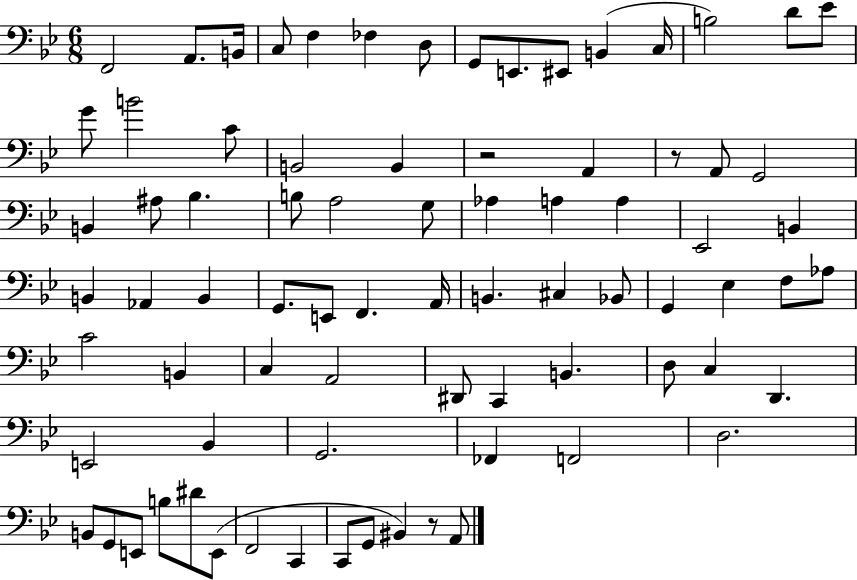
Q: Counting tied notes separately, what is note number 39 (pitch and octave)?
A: E2